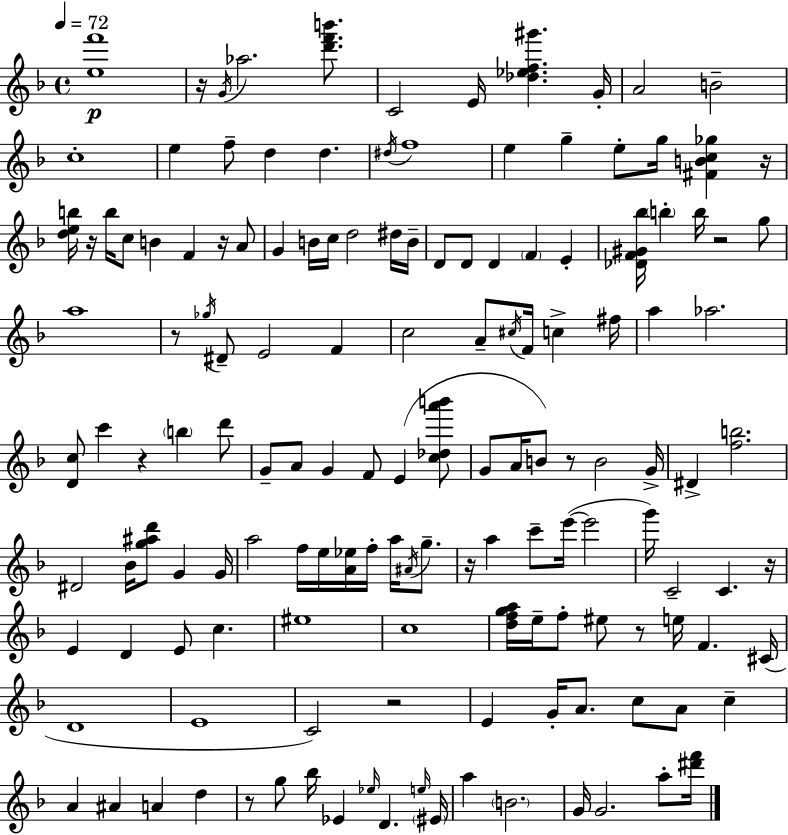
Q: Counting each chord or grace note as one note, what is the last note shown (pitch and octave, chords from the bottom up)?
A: [D#6,F6]